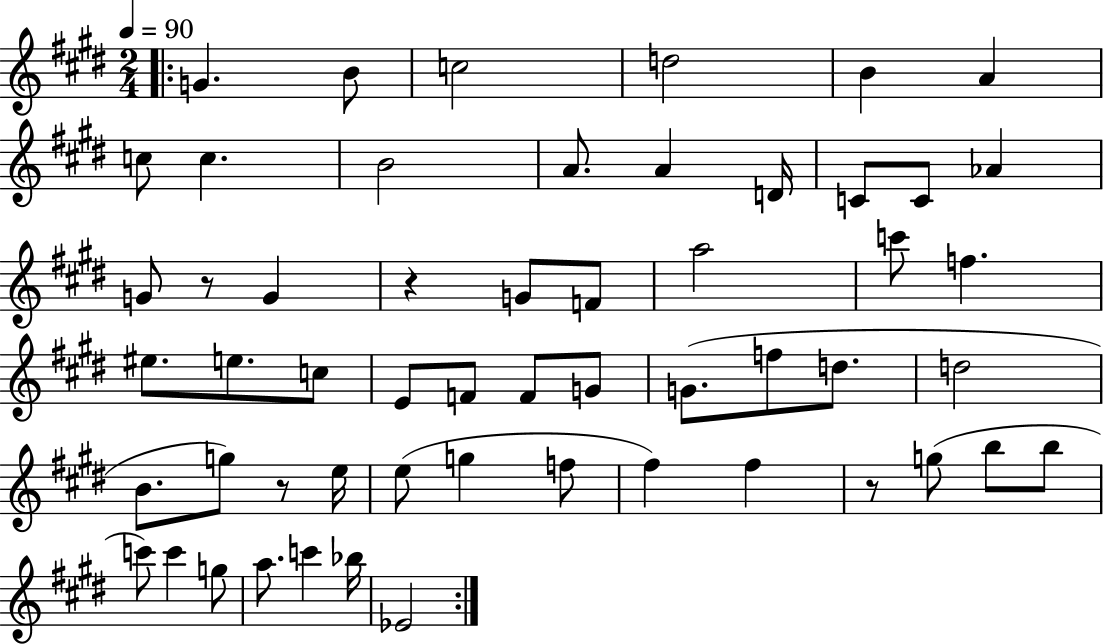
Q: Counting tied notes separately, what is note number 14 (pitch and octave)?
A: C4